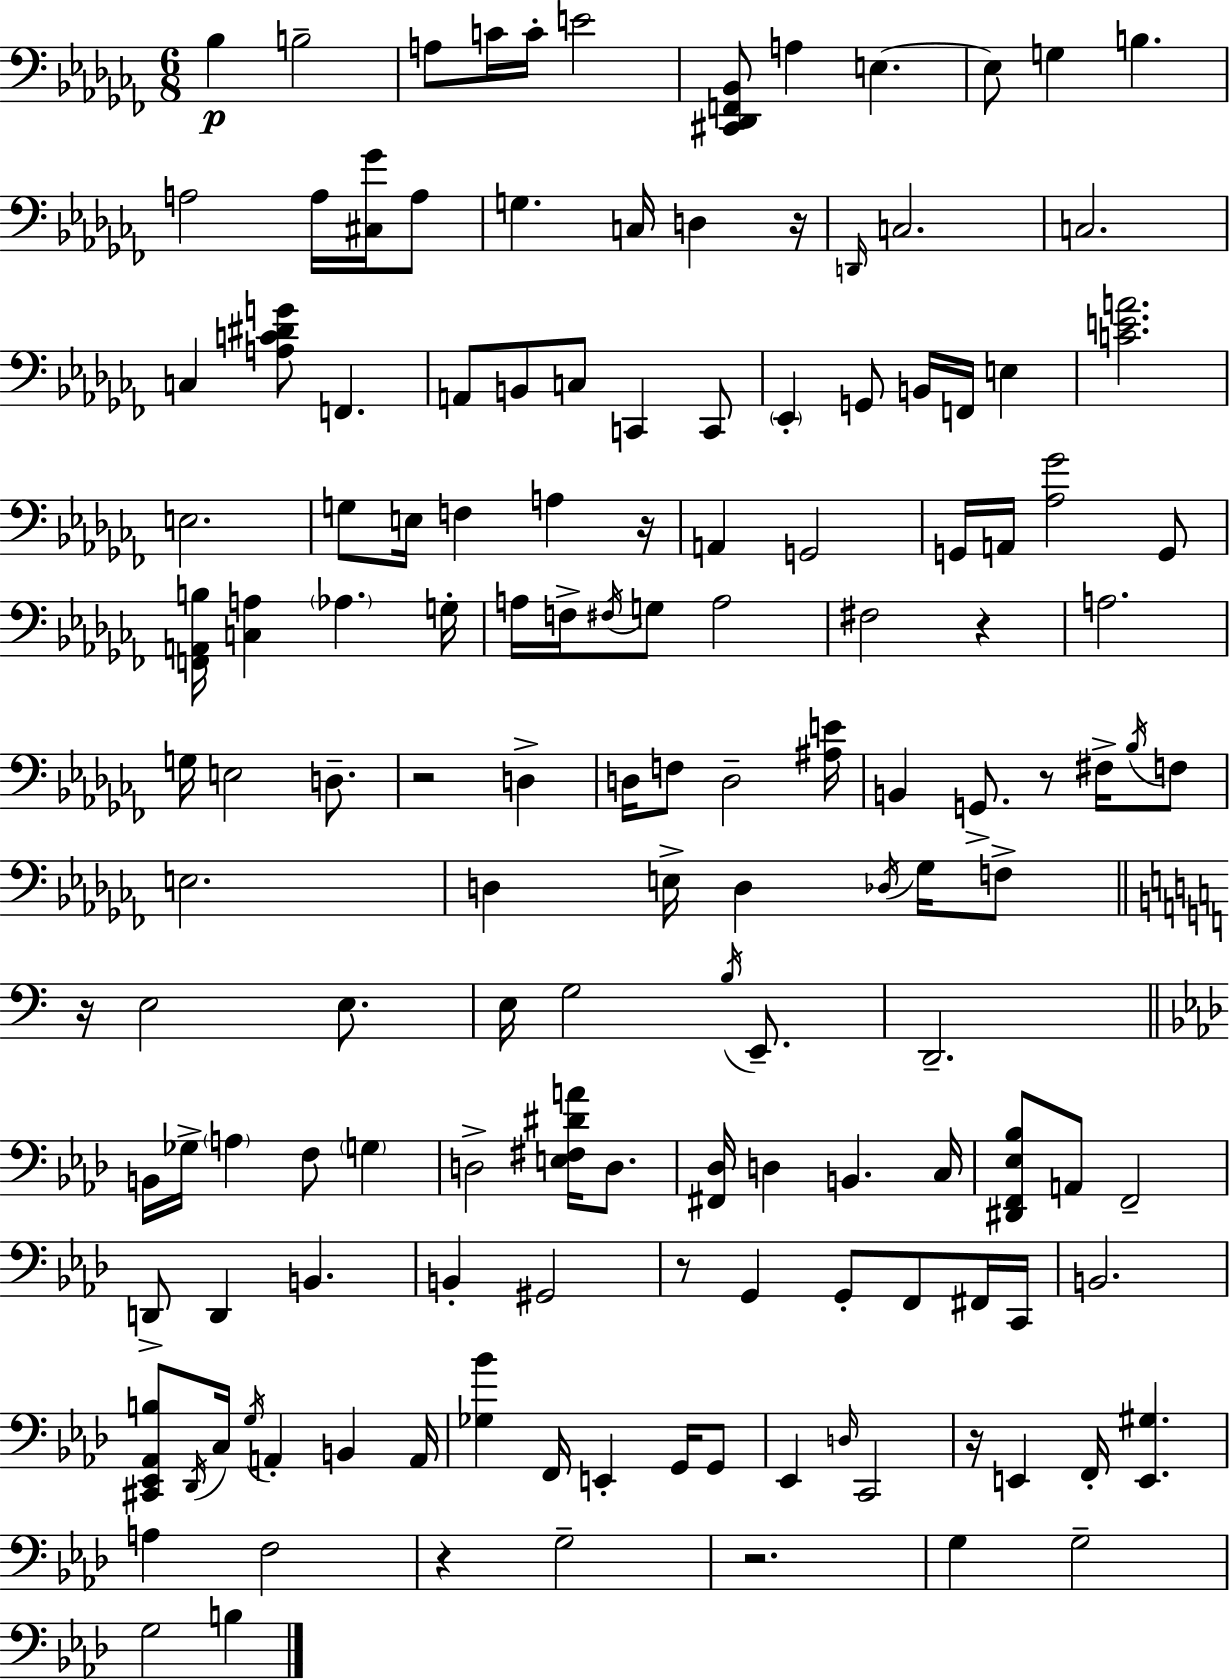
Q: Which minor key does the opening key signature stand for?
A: Ab minor